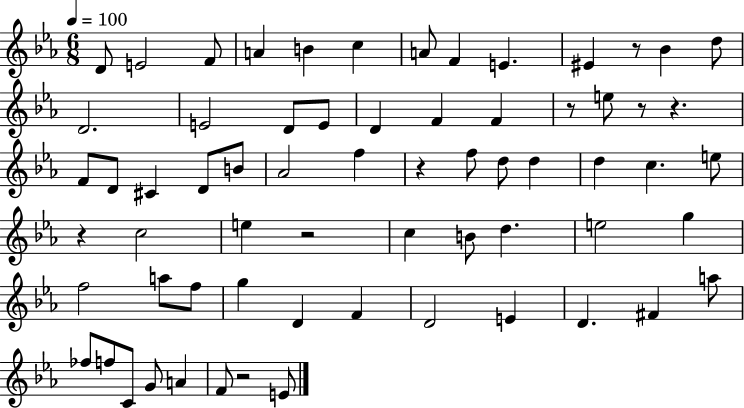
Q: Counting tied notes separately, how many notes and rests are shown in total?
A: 66